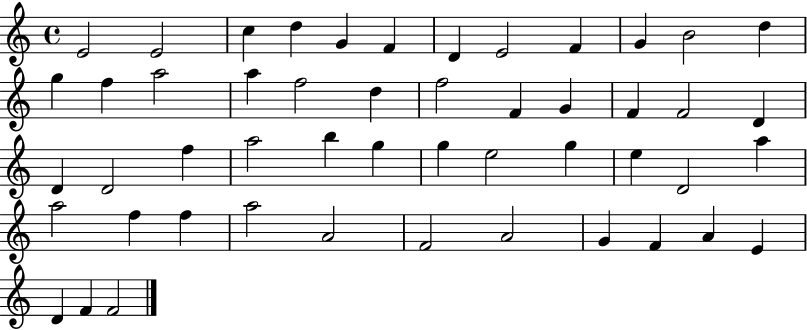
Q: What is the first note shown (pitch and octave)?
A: E4